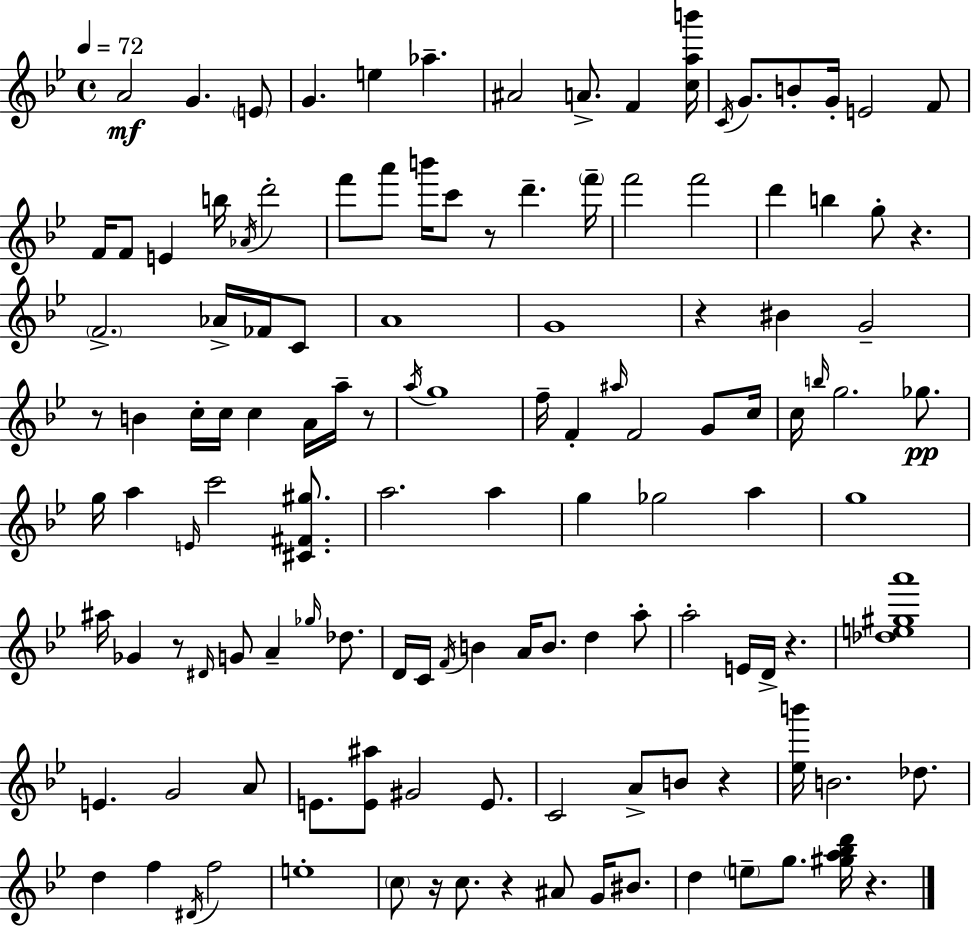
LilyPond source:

{
  \clef treble
  \time 4/4
  \defaultTimeSignature
  \key bes \major
  \tempo 4 = 72
  a'2\mf g'4. \parenthesize e'8 | g'4. e''4 aes''4.-- | ais'2 a'8.-> f'4 <c'' a'' b'''>16 | \acciaccatura { c'16 } g'8. b'8-. g'16-. e'2 f'8 | \break f'16 f'8 e'4 b''16 \acciaccatura { aes'16 } d'''2-. | f'''8 a'''8 b'''16 c'''8 r8 d'''4.-- \parenthesize f'''16-- | f'''2 f'''2 | d'''4 b''4 g''8-. r4. | \break \parenthesize f'2.-> aes'16-> fes'16 c'8 | a'1 | g'1 | r4 bis'4 g'2-- | \break r8 b'4 c''16-. c''16 c''4 a'16 a''16-- r8 | \acciaccatura { a''16 } g''1 | f''16-- f'4-. \grace { ais''16 } f'2 g'8 c''16 | c''16 \grace { b''16 } g''2. ges''8.\pp | \break g''16 a''4 \grace { e'16 } c'''2 <cis' fis' gis''>8. | a''2. a''4 | g''4 ges''2 a''4 | g''1 | \break ais''16 ges'4 r8 \grace { dis'16 } g'8 a'4-- \grace { ges''16 } des''8. | d'16 c'16 \acciaccatura { f'16 } b'4 a'16 b'8. d''4 a''8-. | a''2-. e'16 d'16-> r4. | <des'' e'' gis'' a'''>1 | \break e'4. g'2 a'8 | e'8. <e' ais''>8 gis'2 e'8. | c'2 a'8-> b'8 r4 | <ees'' b'''>16 b'2. des''8. | \break d''4 f''4 \acciaccatura { dis'16 } f''2 | e''1-. | \parenthesize c''8 r16 c''8. r4 ais'8 g'16 bis'8. | d''4 \parenthesize e''8-- g''8. <gis'' a'' bes'' d'''>16 r4. | \break \bar "|."
}